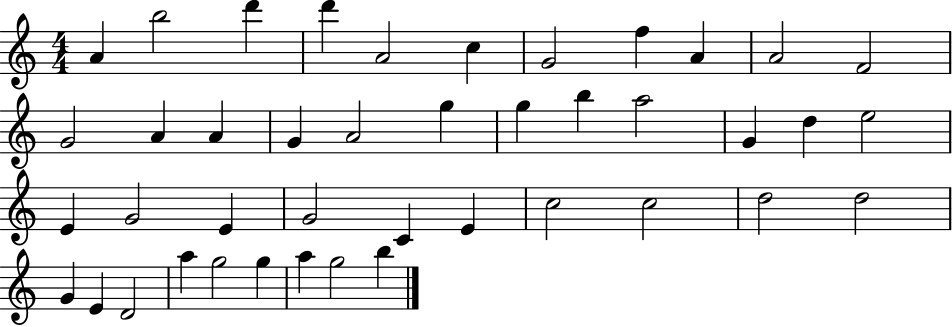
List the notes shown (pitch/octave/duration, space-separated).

A4/q B5/h D6/q D6/q A4/h C5/q G4/h F5/q A4/q A4/h F4/h G4/h A4/q A4/q G4/q A4/h G5/q G5/q B5/q A5/h G4/q D5/q E5/h E4/q G4/h E4/q G4/h C4/q E4/q C5/h C5/h D5/h D5/h G4/q E4/q D4/h A5/q G5/h G5/q A5/q G5/h B5/q